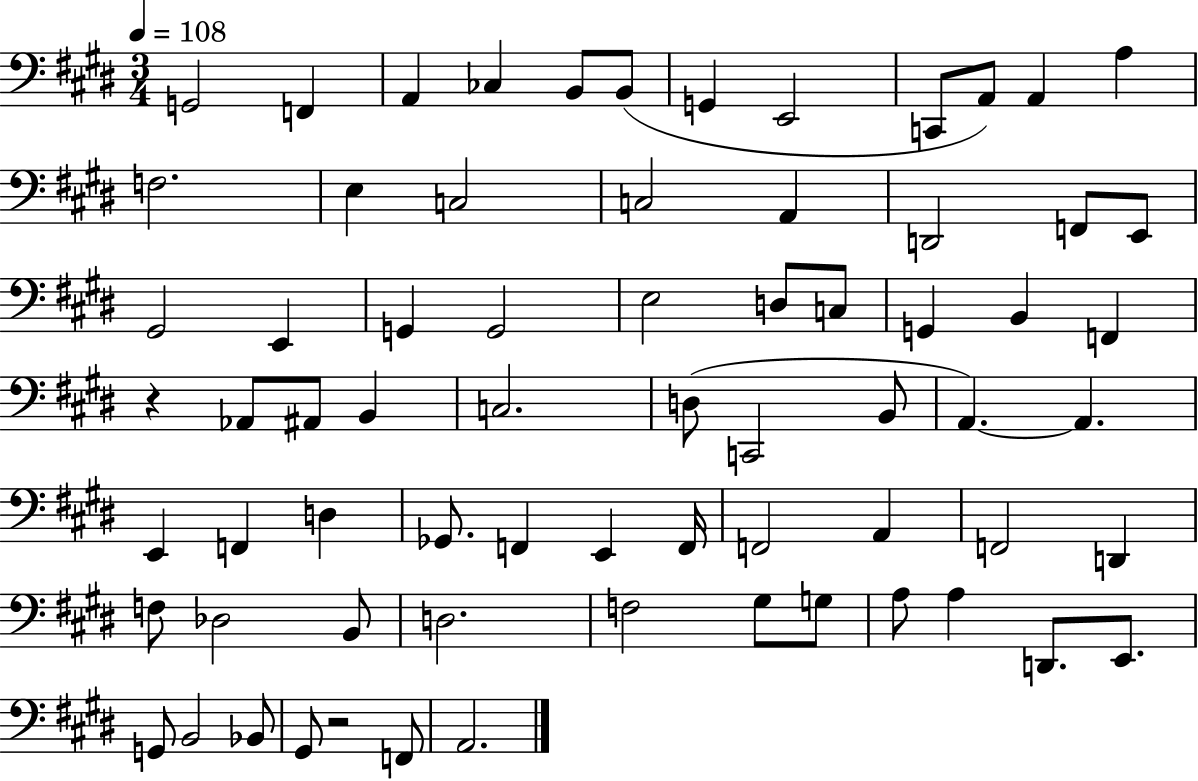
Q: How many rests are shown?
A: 2